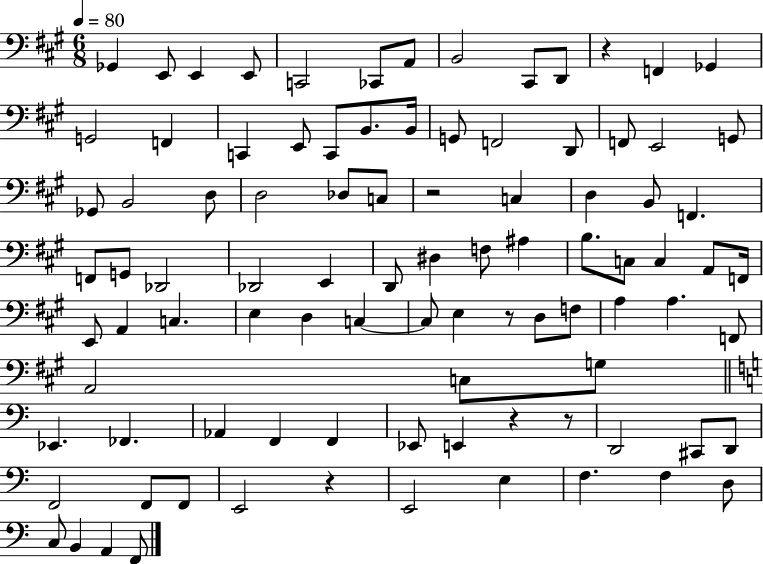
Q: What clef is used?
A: bass